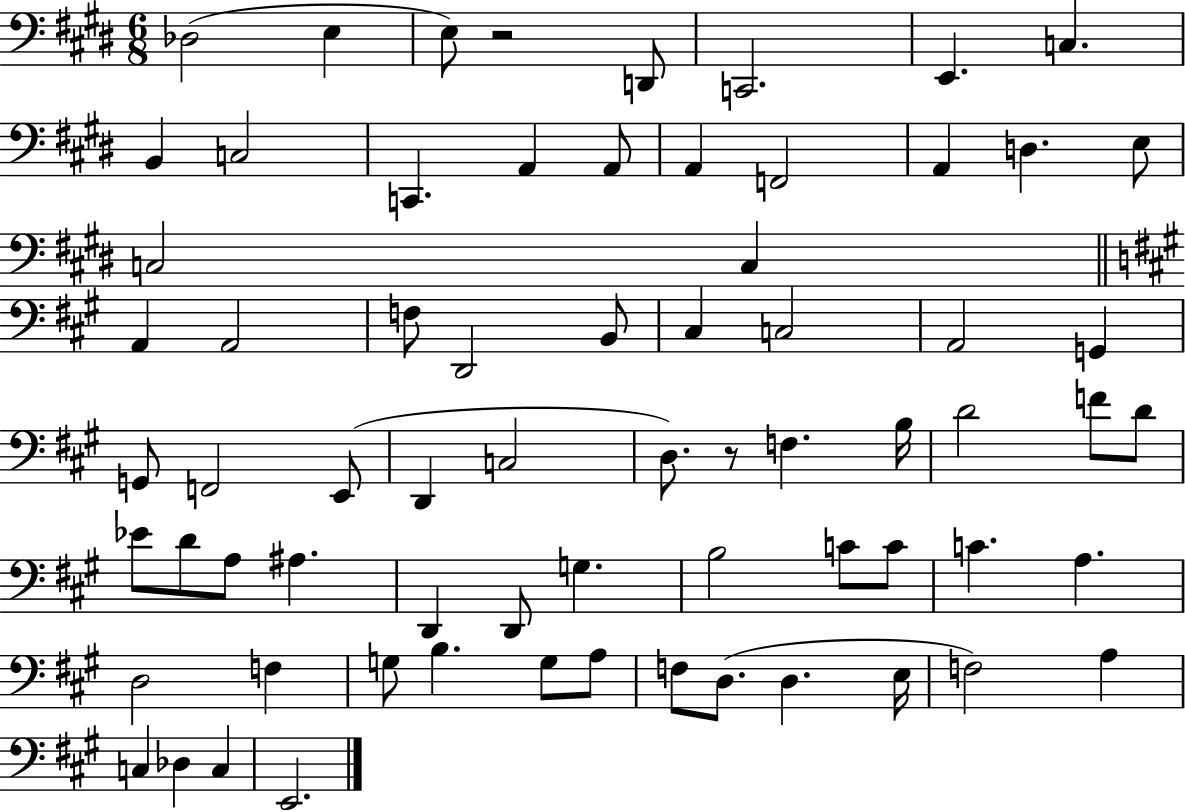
X:1
T:
M:6/8
L:1/8
K:E clef=bass
(_D,4 E,2 | E,) z4 =D,, | =C,,6 | E,,3 =C,3 |
B,,2 =C,4 | =C,,3 A,,2 A,, | A,,2 =F,,4 | A,,2 =D,3 E, |
=C,4 =C,2 ||
K:A clef=bass
A,,2 A,,4 | =F, D,,4 B,, | C,2 =C,4 | A,,4 =G,,2 |
=G,, =F,,4 (E,, | D,,2 =C,4 | D,3/2) z =F,3 B,/2 | D4 =F D |
_E D A, ^A,3 | D,,2 D,, =G,3 | B,4 =C =C | =C3 A,3 |
D,4 =F,2 | =G, B,3 =G, A, | =F, (D,3/2 D,3 E,/2 | =F,4) A,2 |
=C,2 _D,2 =C,2 | E,,6 |]